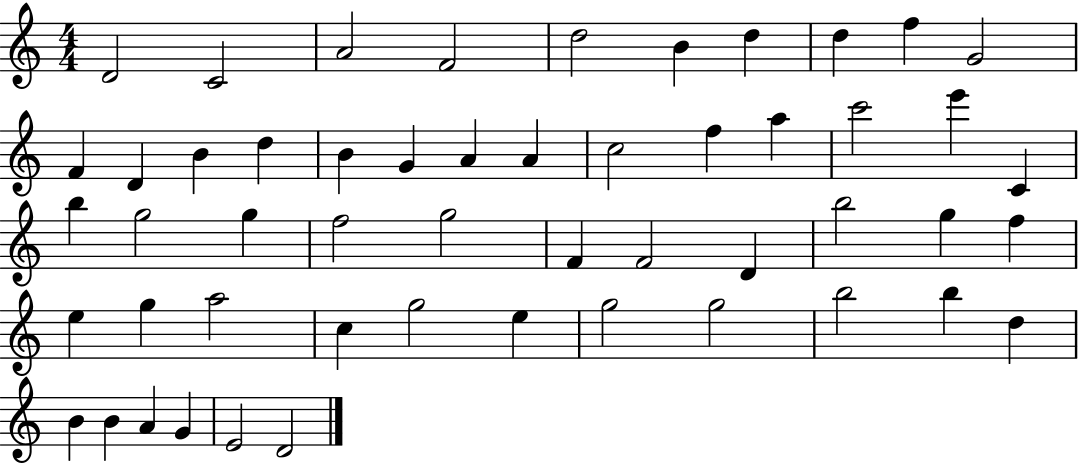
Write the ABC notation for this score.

X:1
T:
M:4/4
L:1/8
K:C
D4 C4 | A4 F4 | d4 B2 d2 | d2 f2 G4 |
F2 D2 B2 d2 | B2 G2 A2 A2 | c4 f2 a2 | c'4 e'2 C2 |
b2 g4 g2 | f4 g4 | F2 F4 D2 | b4 g2 f2 |
e2 g2 a4 | c2 g4 e2 | g4 g4 | b4 b2 d2 |
B2 B2 A2 G2 | E4 D4 |]